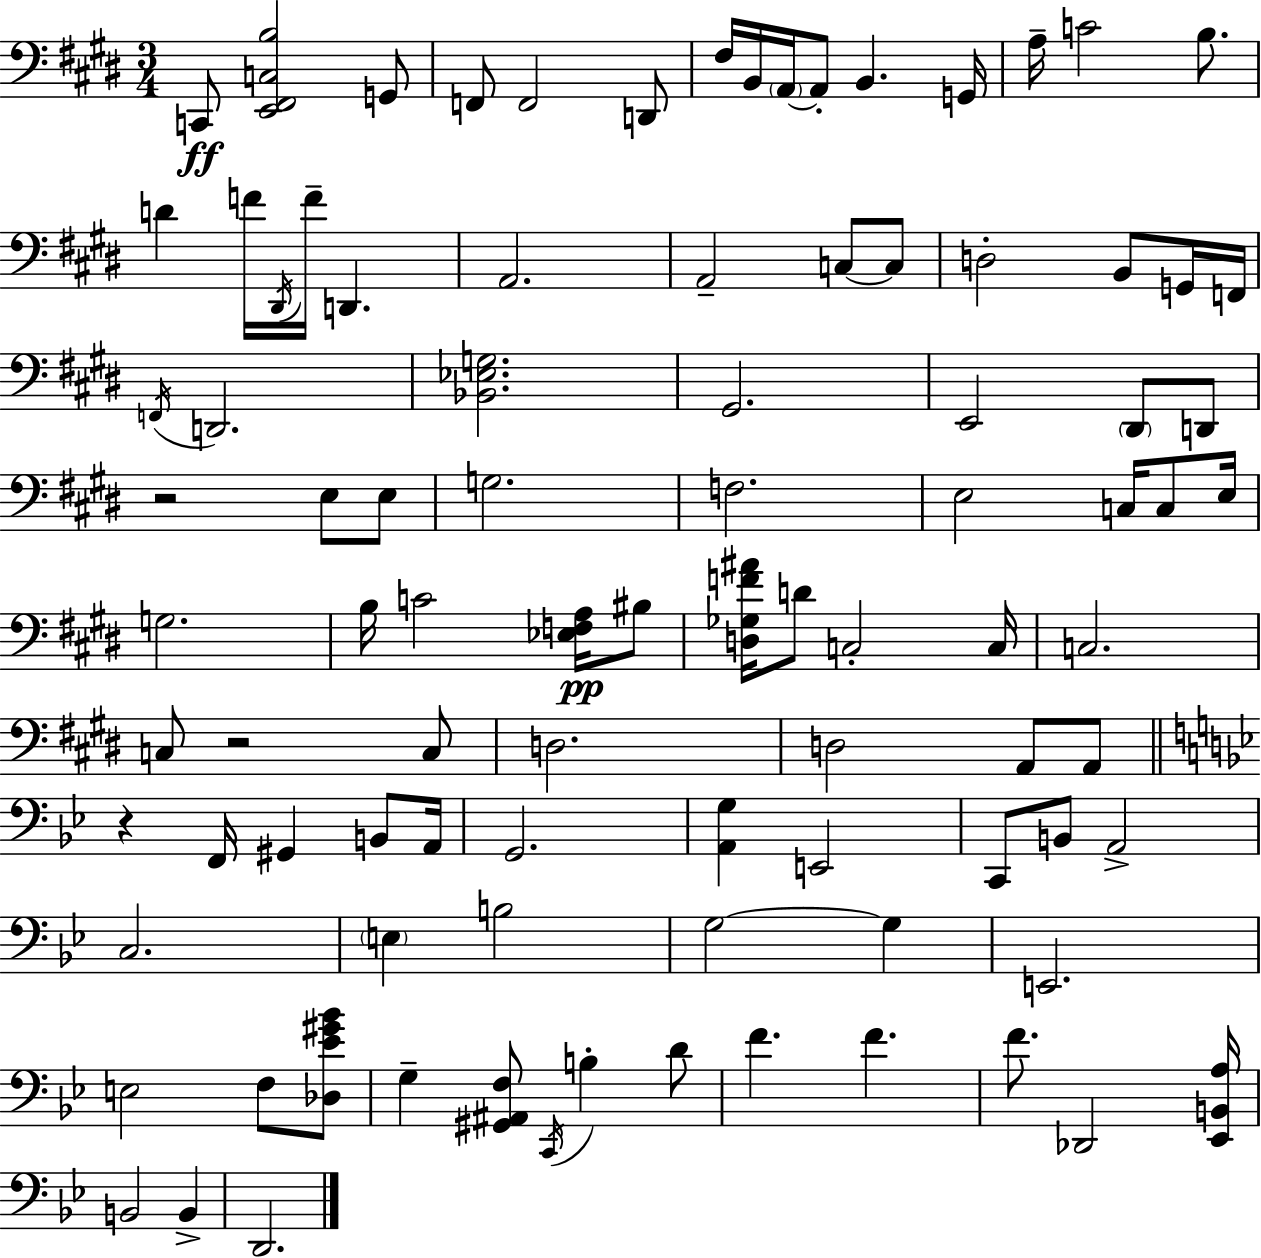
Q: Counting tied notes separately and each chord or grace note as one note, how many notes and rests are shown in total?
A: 94